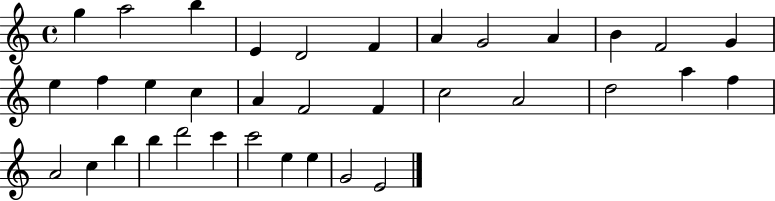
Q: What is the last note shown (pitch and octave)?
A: E4